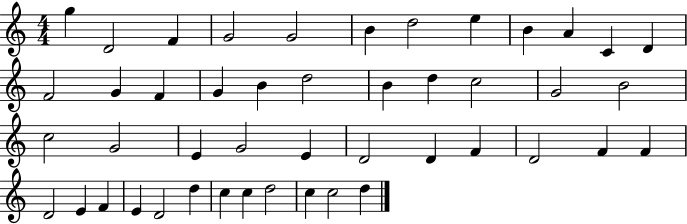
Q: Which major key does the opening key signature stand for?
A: C major